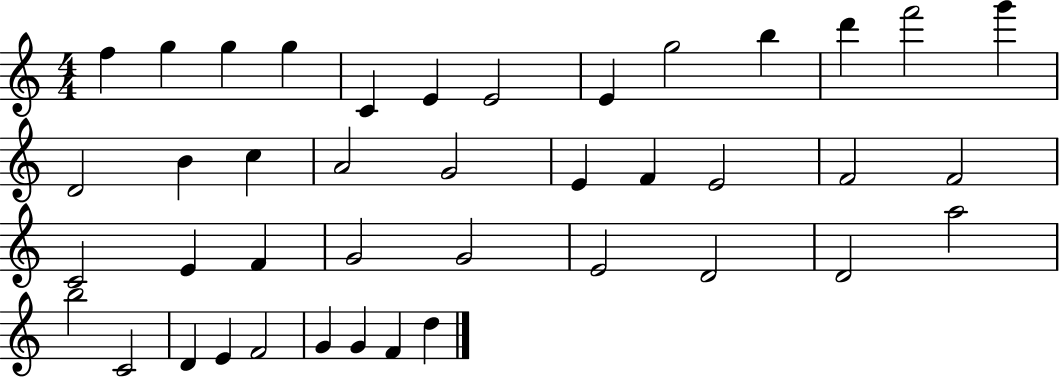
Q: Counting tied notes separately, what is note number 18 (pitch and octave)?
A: G4